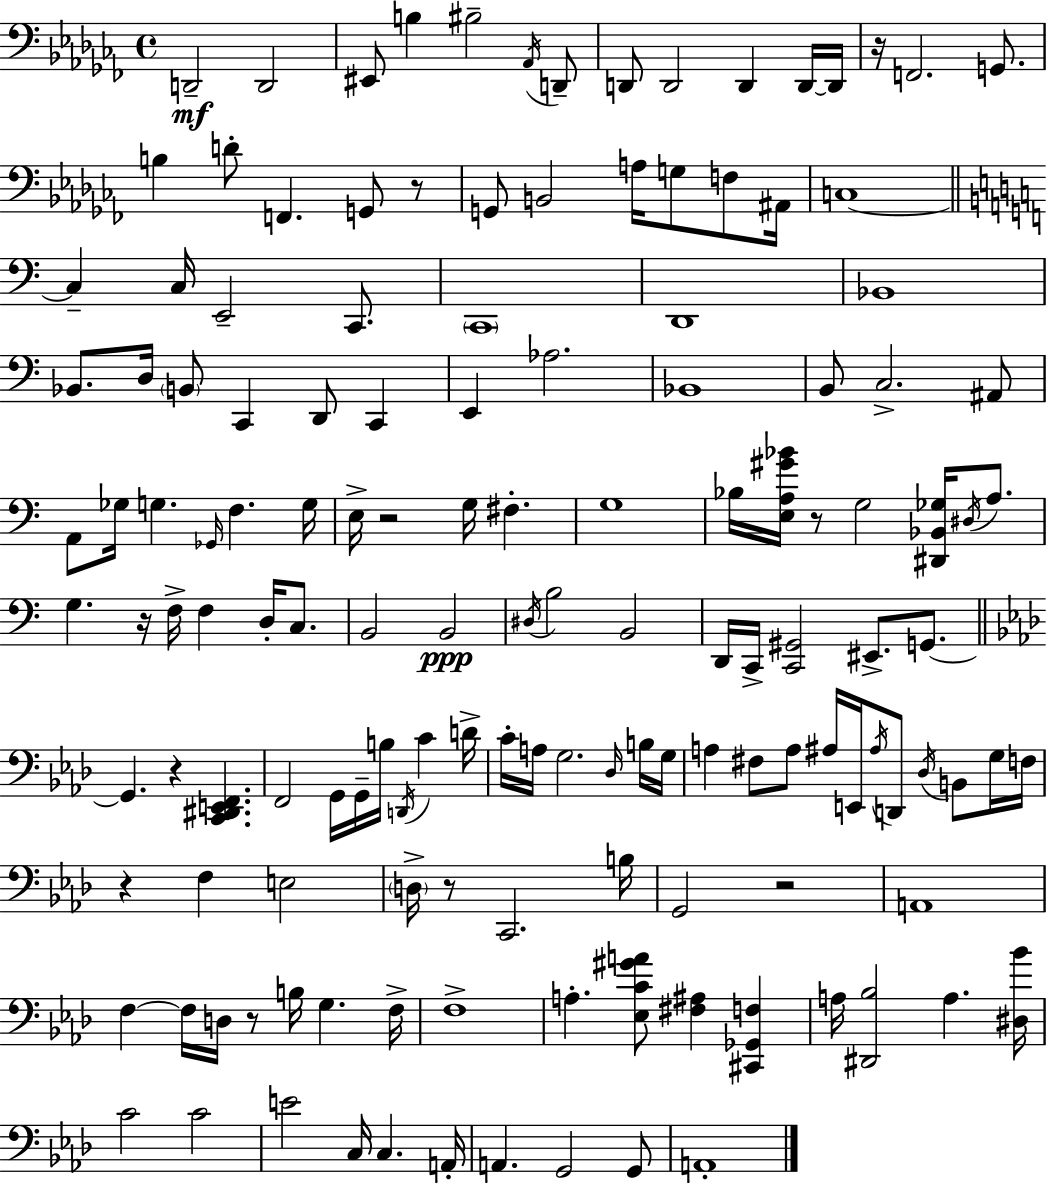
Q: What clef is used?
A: bass